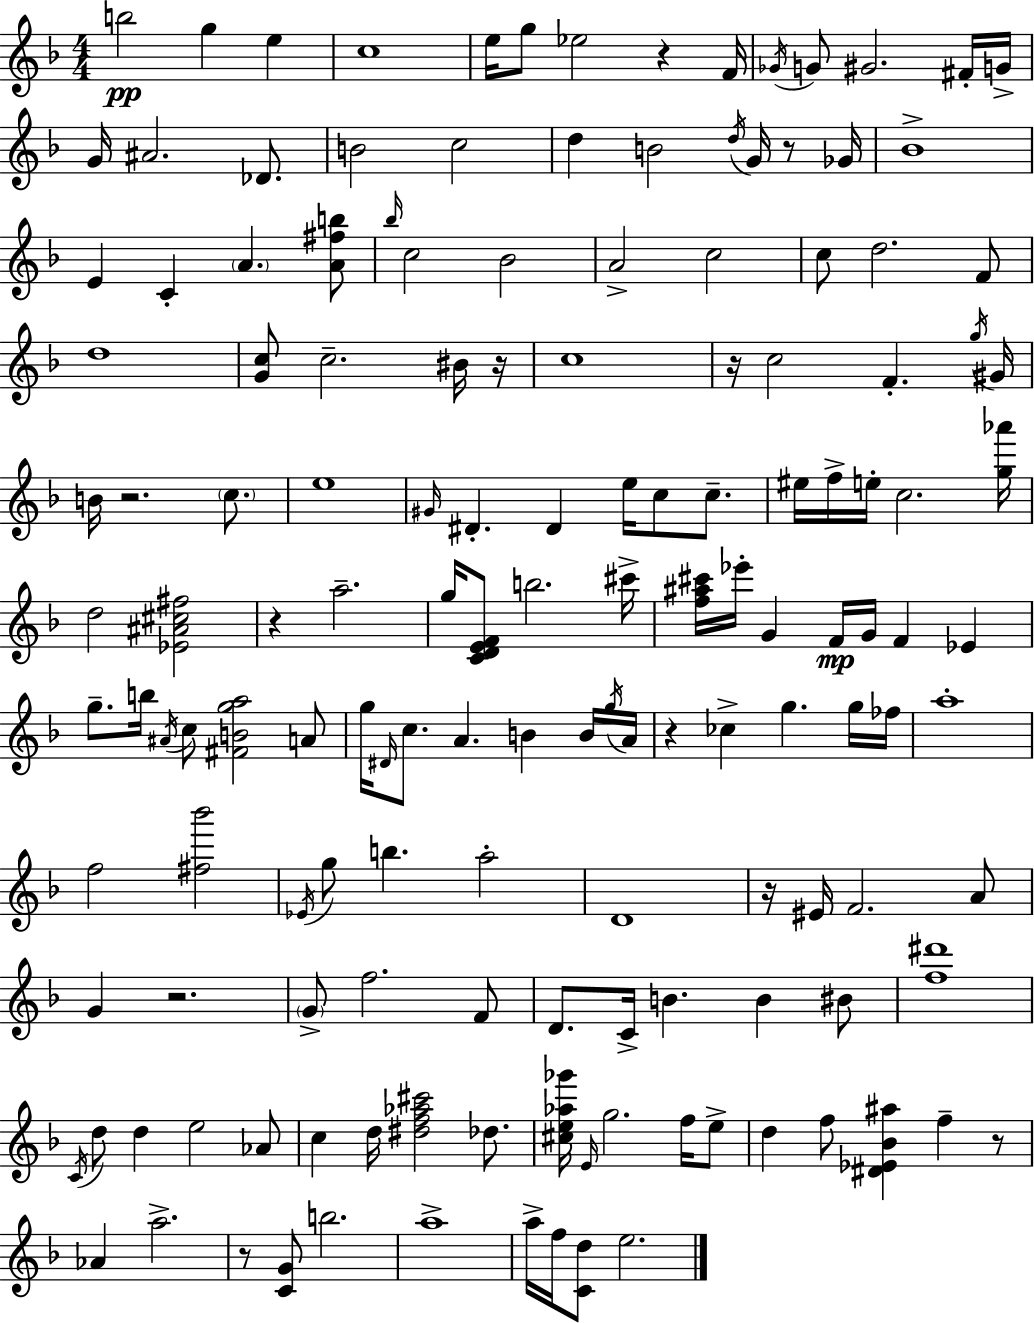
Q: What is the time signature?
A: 4/4